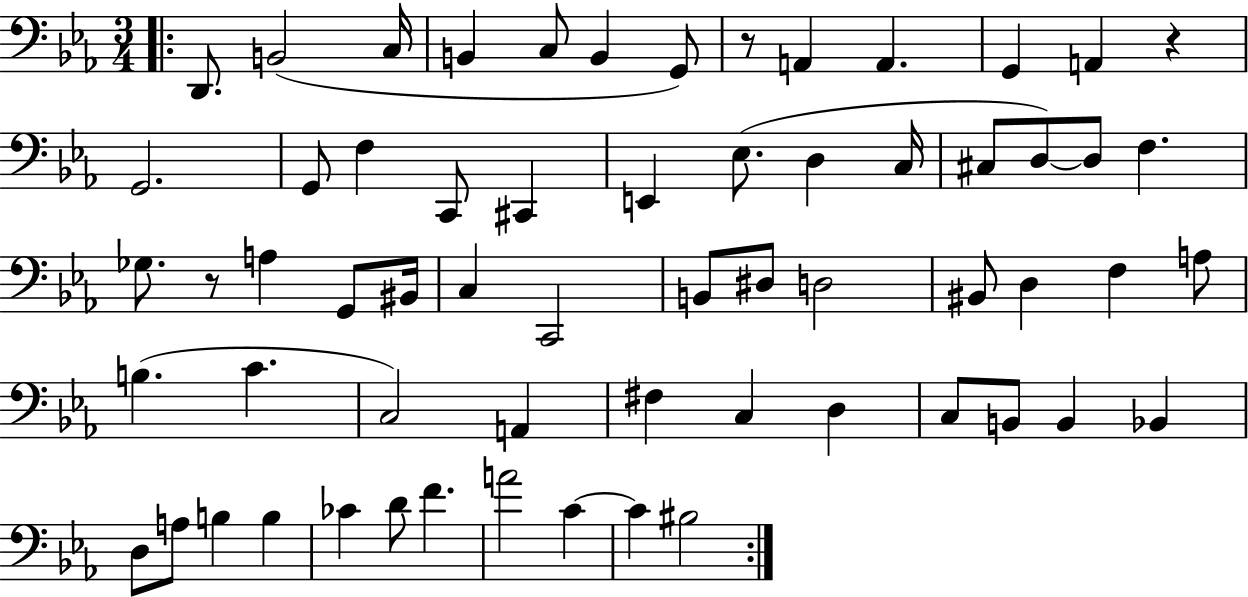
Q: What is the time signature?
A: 3/4